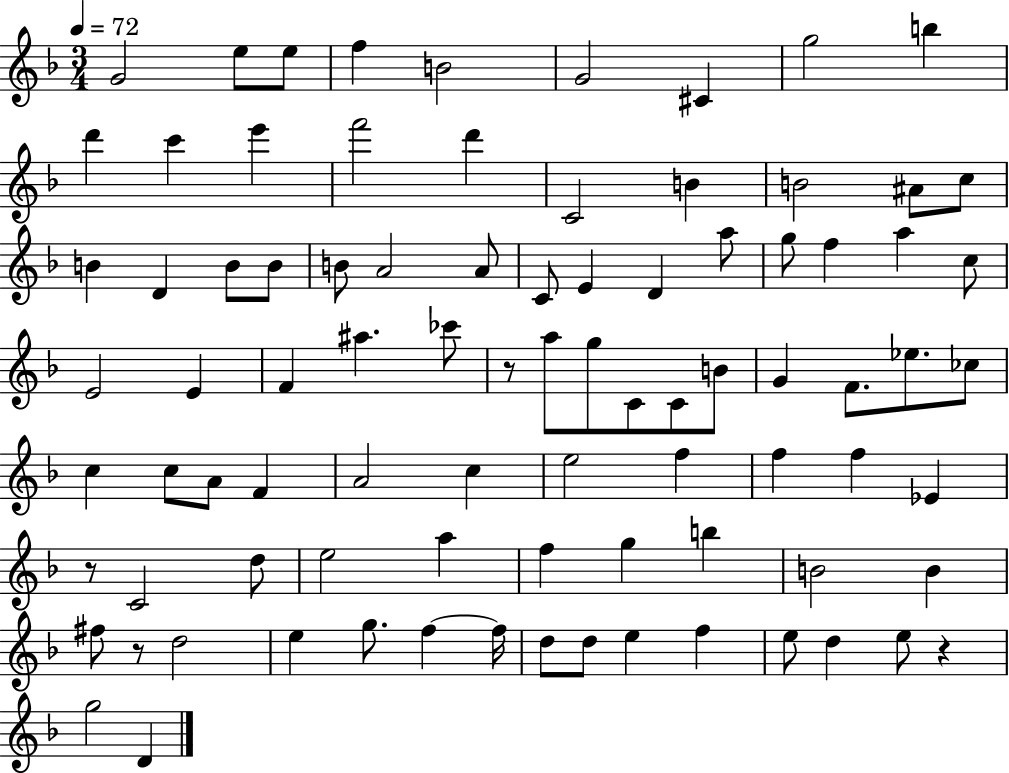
G4/h E5/e E5/e F5/q B4/h G4/h C#4/q G5/h B5/q D6/q C6/q E6/q F6/h D6/q C4/h B4/q B4/h A#4/e C5/e B4/q D4/q B4/e B4/e B4/e A4/h A4/e C4/e E4/q D4/q A5/e G5/e F5/q A5/q C5/e E4/h E4/q F4/q A#5/q. Cb6/e R/e A5/e G5/e C4/e C4/e B4/e G4/q F4/e. Eb5/e. Cb5/e C5/q C5/e A4/e F4/q A4/h C5/q E5/h F5/q F5/q F5/q Eb4/q R/e C4/h D5/e E5/h A5/q F5/q G5/q B5/q B4/h B4/q F#5/e R/e D5/h E5/q G5/e. F5/q F5/s D5/e D5/e E5/q F5/q E5/e D5/q E5/e R/q G5/h D4/q